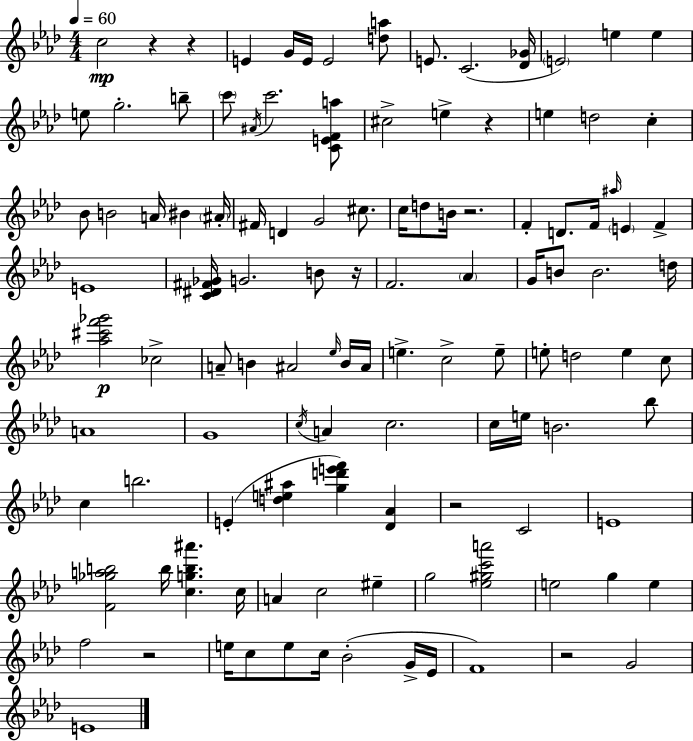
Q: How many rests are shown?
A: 8